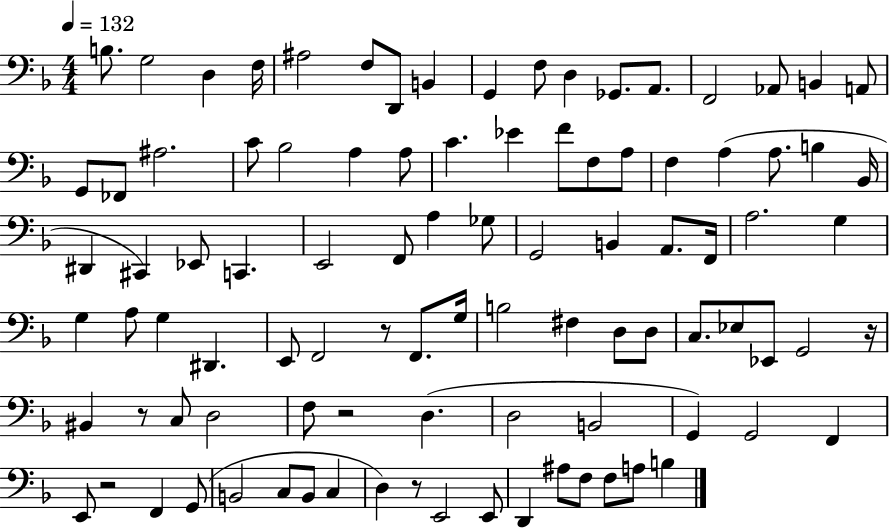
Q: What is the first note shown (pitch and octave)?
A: B3